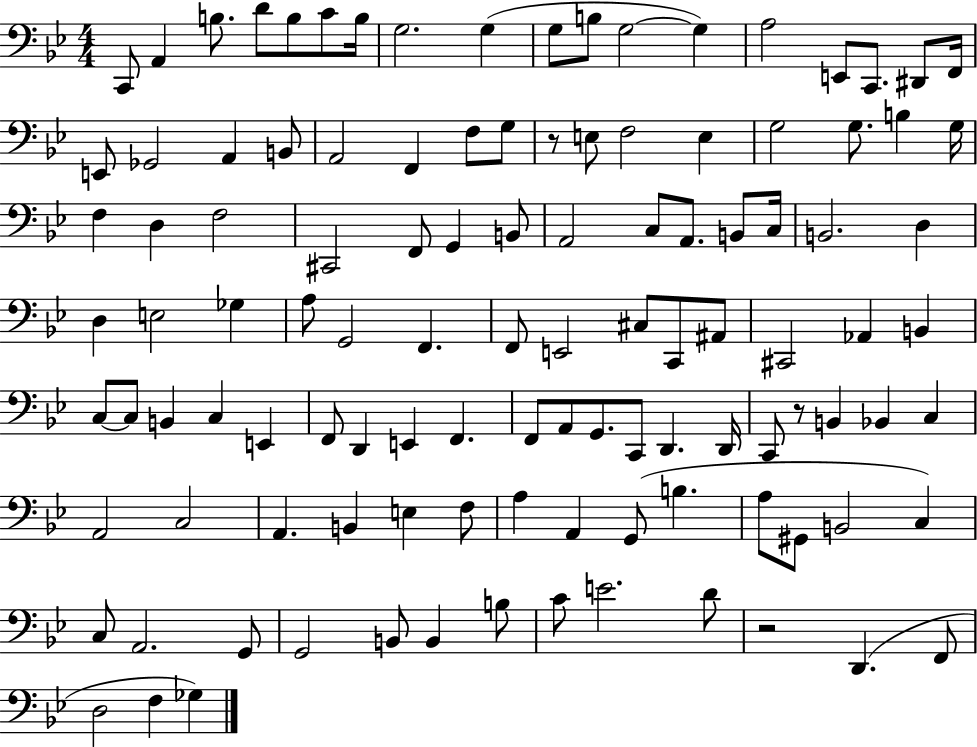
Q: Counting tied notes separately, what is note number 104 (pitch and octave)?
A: D4